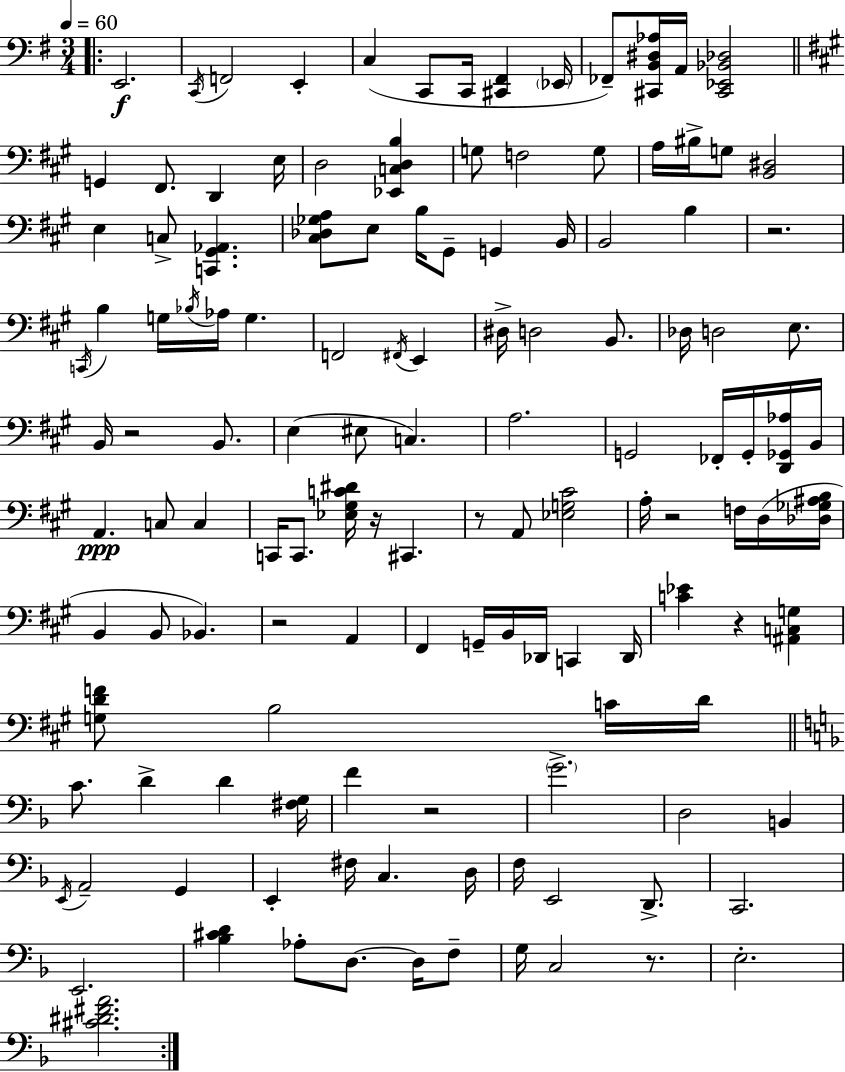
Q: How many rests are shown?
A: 9